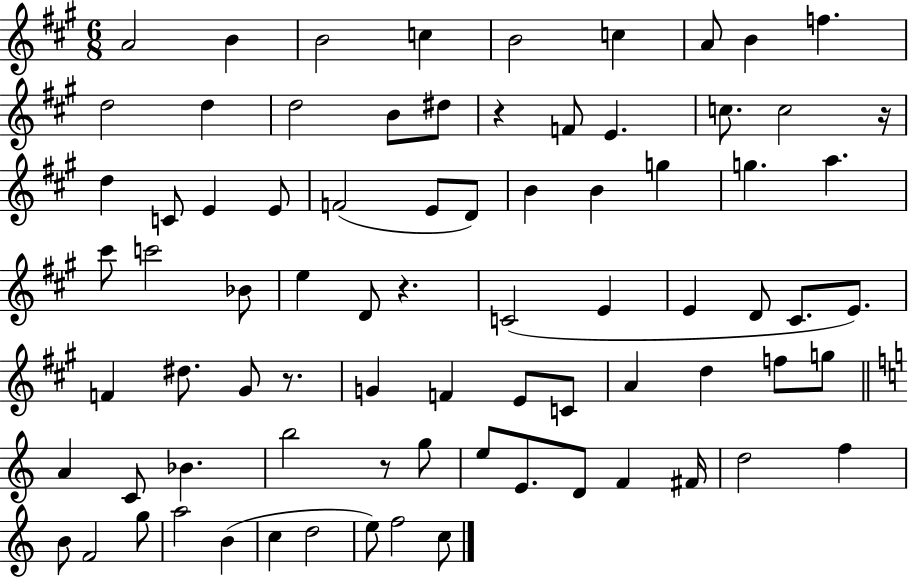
X:1
T:
M:6/8
L:1/8
K:A
A4 B2 | B4 =c2 | B4 =c2 | A B2 =f3 |
d4 d2 | d4 B ^d | z2 =F E3 | =c3/2 =c4 z/2 |
d2 =C E2 E | (=F4 E D) | B2 B2 =g2 | =g3 a3 |
c' =c'4 _B | e2 D z3 | (=C4 E2 | E2 D C3/2 E3/2) |
=F2 ^d3/2 G z3/2 | =G2 =F2 E =C | A2 d2 =f =g ||
K:Am
A2 C _B3 | b4 z g | e E3/2 D F2 ^F/2 | d4 f2 |
B F4 g | a4 (B2 | c2 d4 | e) f4 c |]